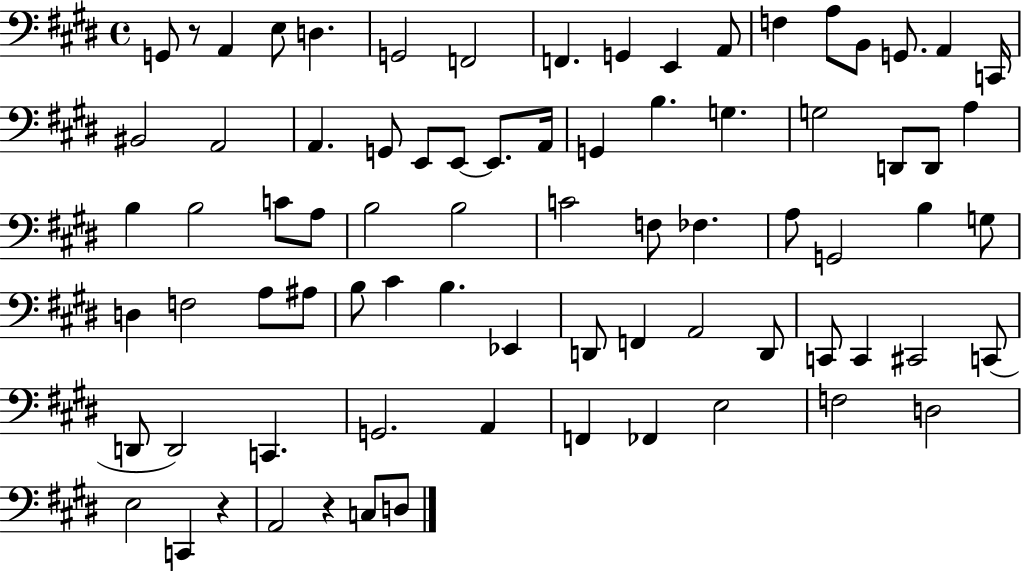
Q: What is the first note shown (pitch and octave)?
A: G2